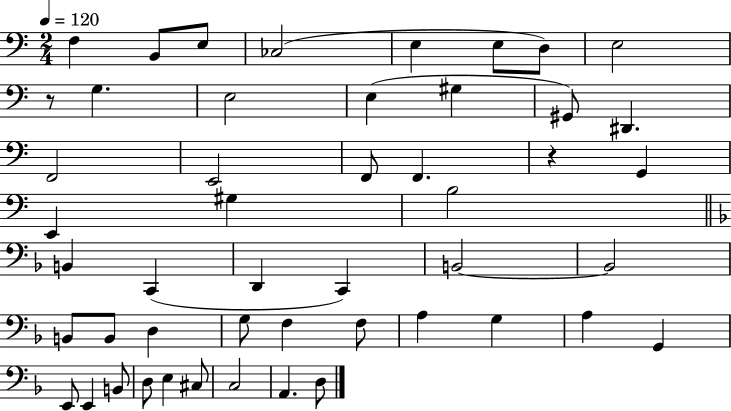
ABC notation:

X:1
T:
M:2/4
L:1/8
Q:1/4=120
K:C clef=bass
F,2 B,, E, | (_C,4 | E,2 E, D,) | E,4 |
z G,3 | E,4 | (E,2 ^G,2 | ^G,,) ^D,,3 |
F,,4 | E,,4 | F,, F,,3 | z2 G,,2 |
E,,2 ^G,2 | B,4 ||
K:Dm clef=bass
=B,,2 (C,,2 | D,,2 C,,2) | =B,,4- | =B,,4 |
=B,, =B,, D,2 | G, F,2 F, | A,2 G,2 | A,2 G,,2 |
E,, E,,2 =B,, | D, E,2 ^C, | C,4 | A,,3 D, |]